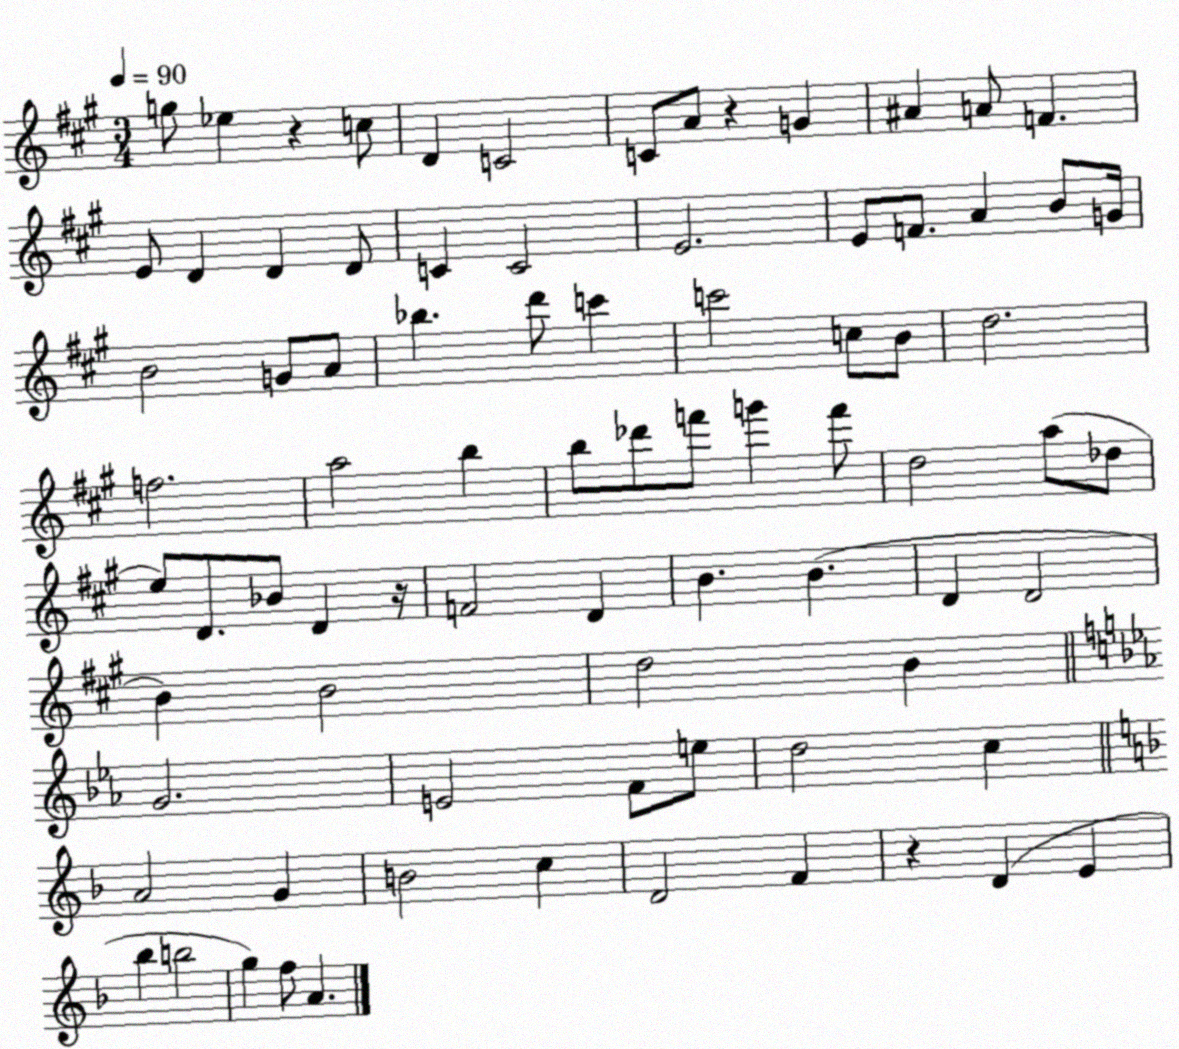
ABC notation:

X:1
T:
M:3/4
L:1/8
Q:1/4=90
K:A
=g _e2 z2 =c | D2 =C4 | =C A z2 =G2 | ^A2 =A =F3 |
E D2 D2 D | =C2 =C4 | E6 | E =F3/2 A2 B =G/2 |
B4 =G A | _b3 d' =c'2 | =c'4 =c B | d6 |
=f6 | a4 b2 | b _d' =f' =g'2 =f' | d4 (a _d |
e) D3/2 _B D2 z/2 | =F4 D2 | B3 (B3 | D2 D4 |
B2) B4 | d4 B2 ||
K:Eb
G6 | =E4 F =e | d4 c2 ||
K:F
A4 G2 | =B4 c2 | D4 F2 | z2 (D2 E2 |
b2 =b4 | g2) f A3 |]